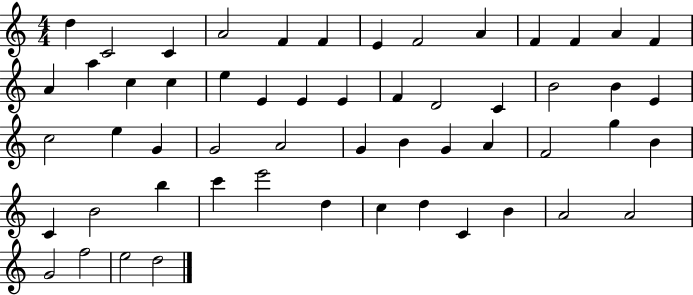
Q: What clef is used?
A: treble